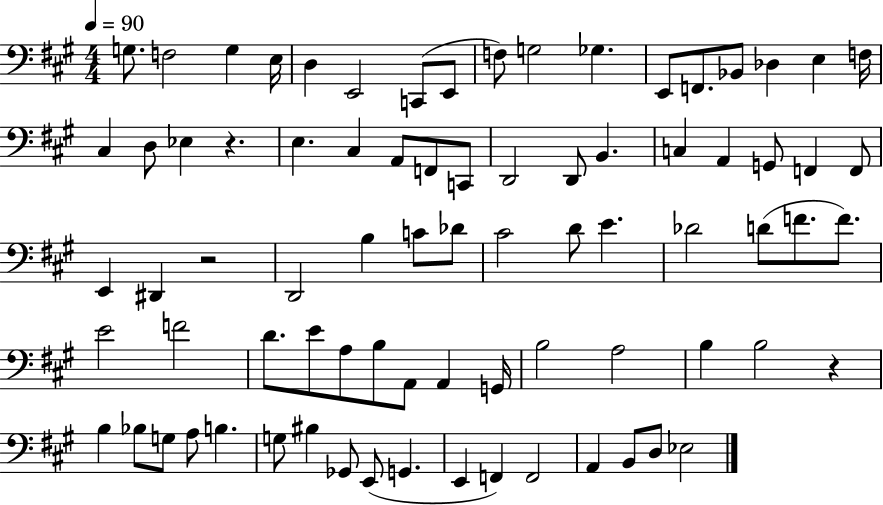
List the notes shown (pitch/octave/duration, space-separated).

G3/e. F3/h G3/q E3/s D3/q E2/h C2/e E2/e F3/e G3/h Gb3/q. E2/e F2/e. Bb2/e Db3/q E3/q F3/s C#3/q D3/e Eb3/q R/q. E3/q. C#3/q A2/e F2/e C2/e D2/h D2/e B2/q. C3/q A2/q G2/e F2/q F2/e E2/q D#2/q R/h D2/h B3/q C4/e Db4/e C#4/h D4/e E4/q. Db4/h D4/e F4/e. F4/e. E4/h F4/h D4/e. E4/e A3/e B3/e A2/e A2/q G2/s B3/h A3/h B3/q B3/h R/q B3/q Bb3/e G3/e A3/e B3/q. G3/e B#3/q Gb2/e E2/e G2/q. E2/q F2/q F2/h A2/q B2/e D3/e Eb3/h